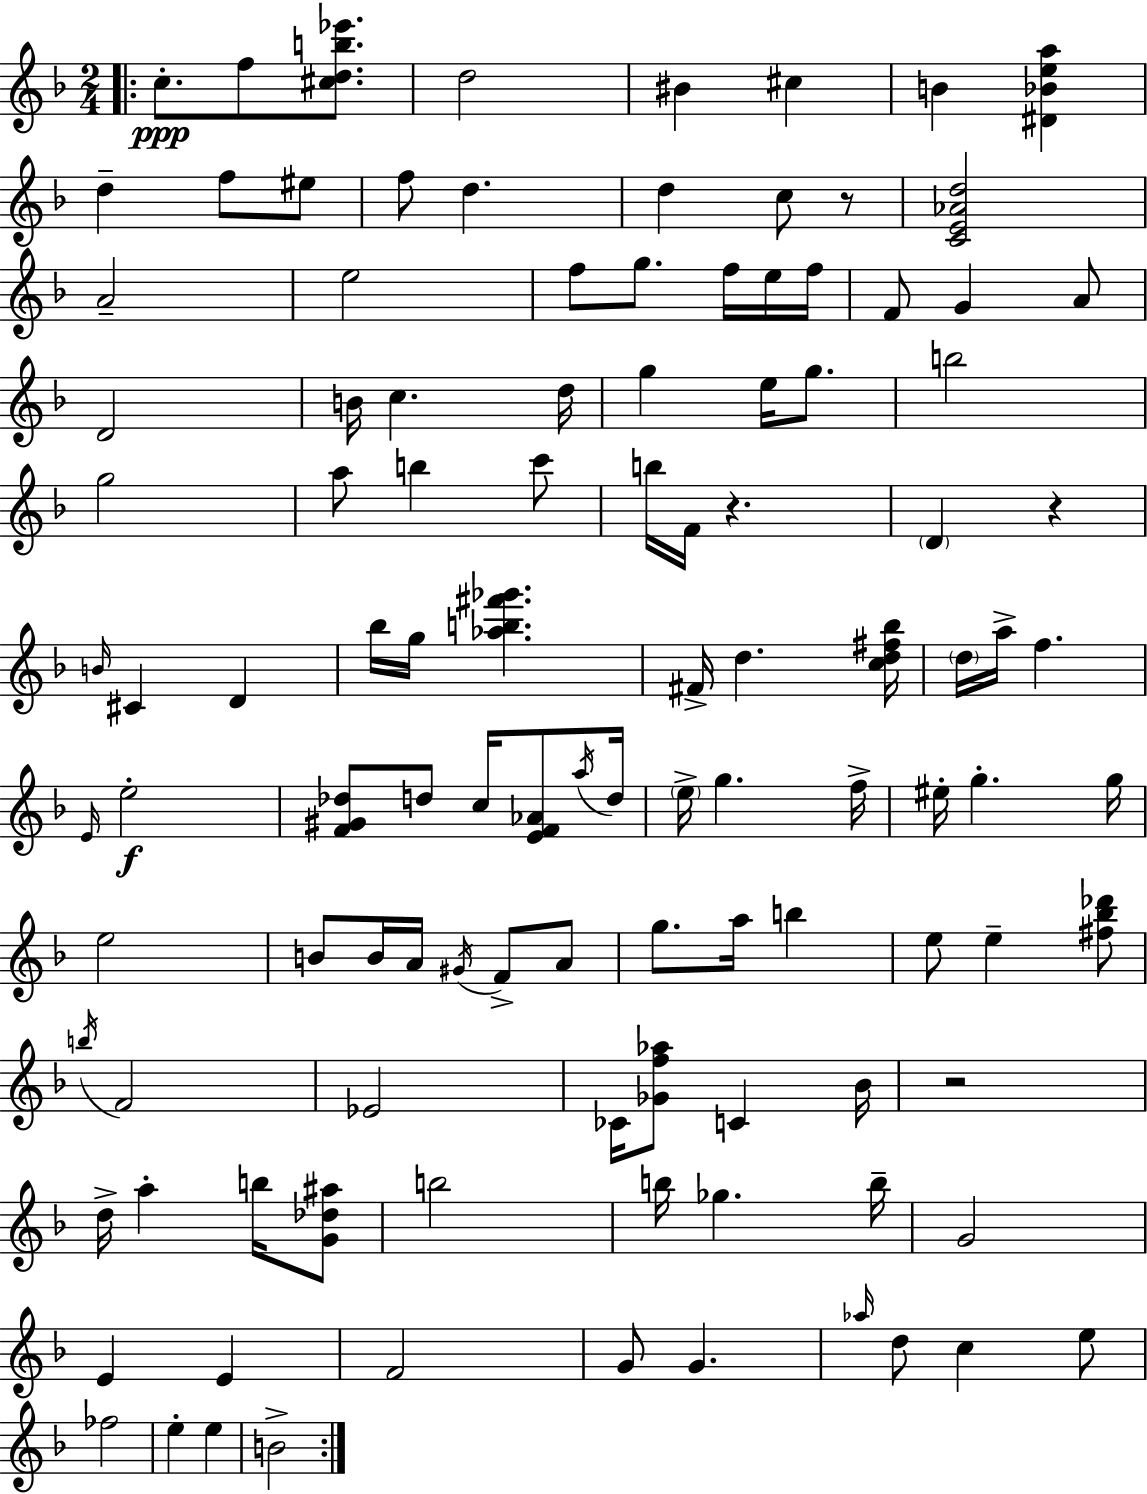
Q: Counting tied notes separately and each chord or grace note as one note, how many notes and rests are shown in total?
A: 113